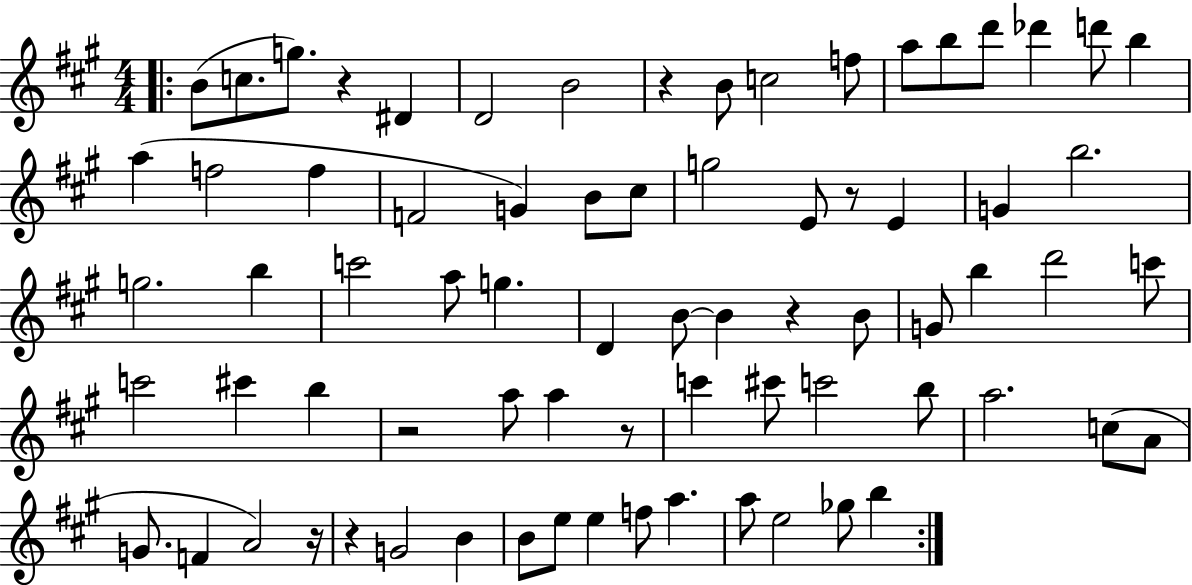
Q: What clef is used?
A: treble